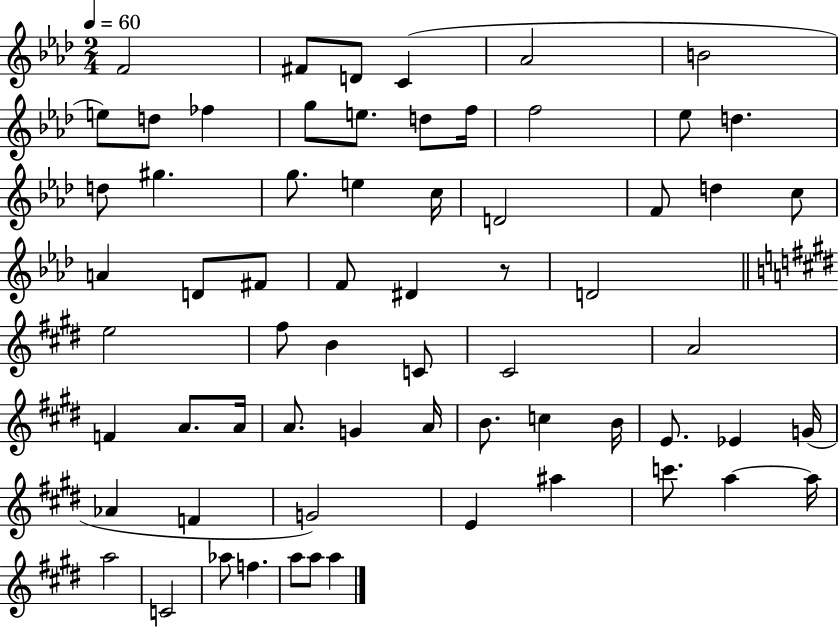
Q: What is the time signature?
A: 2/4